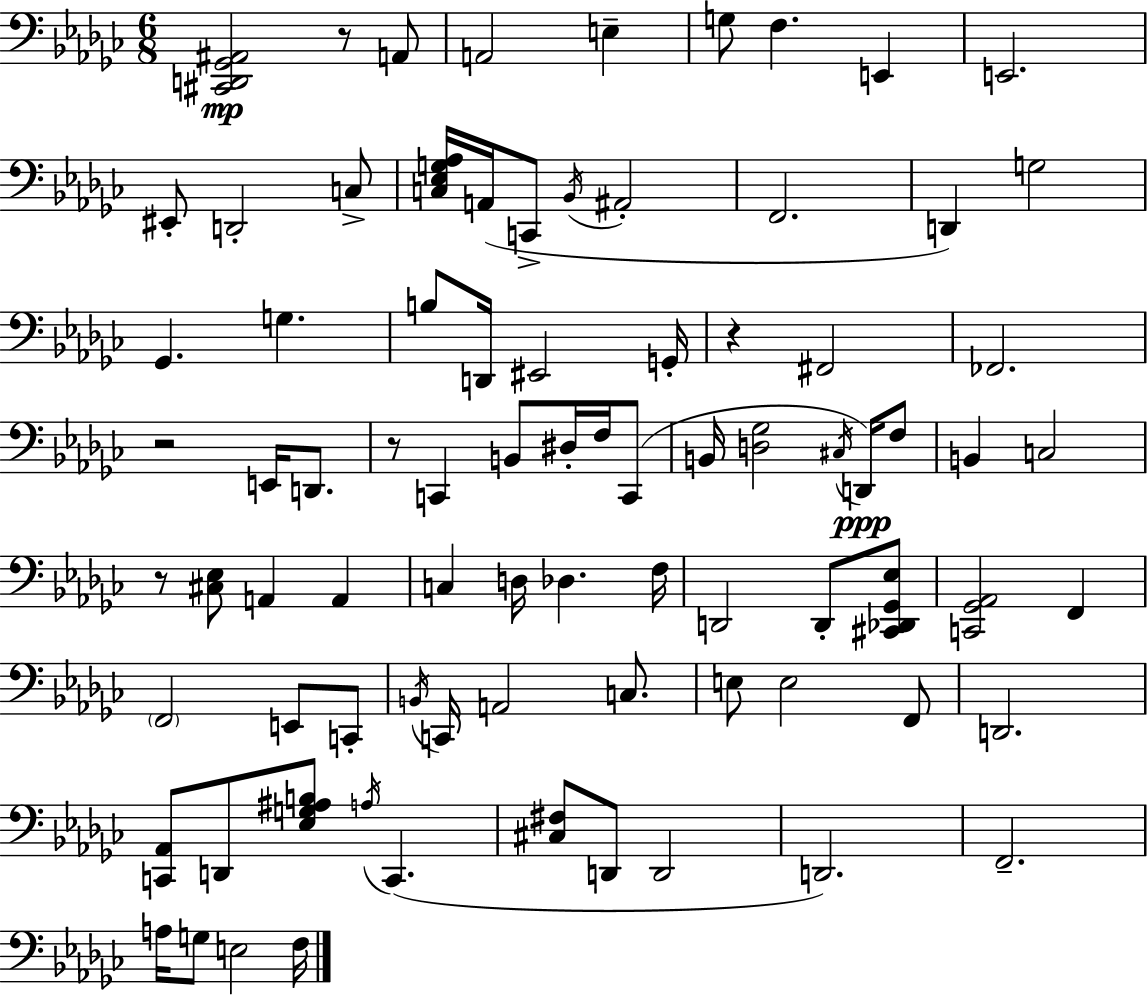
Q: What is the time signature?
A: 6/8